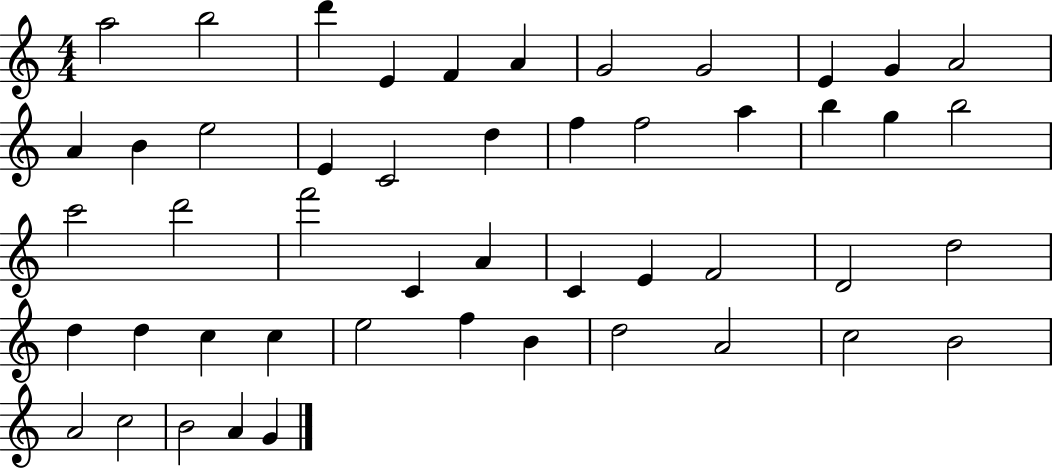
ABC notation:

X:1
T:
M:4/4
L:1/8
K:C
a4 b4 | d'2 E2 F2 A2 | G4 G4 | E2 G2 A4 |
A2 B2 e4 | E2 C4 d2 | f2 f4 a2 | b2 g2 b4 |
c'4 d'4 | f'4 C2 A2 | C2 E2 F4 | D4 d4 |
d2 d2 c2 c2 | e4 f2 B2 | d4 A4 | c4 B4 |
A4 c4 | B4 A2 G2 |]